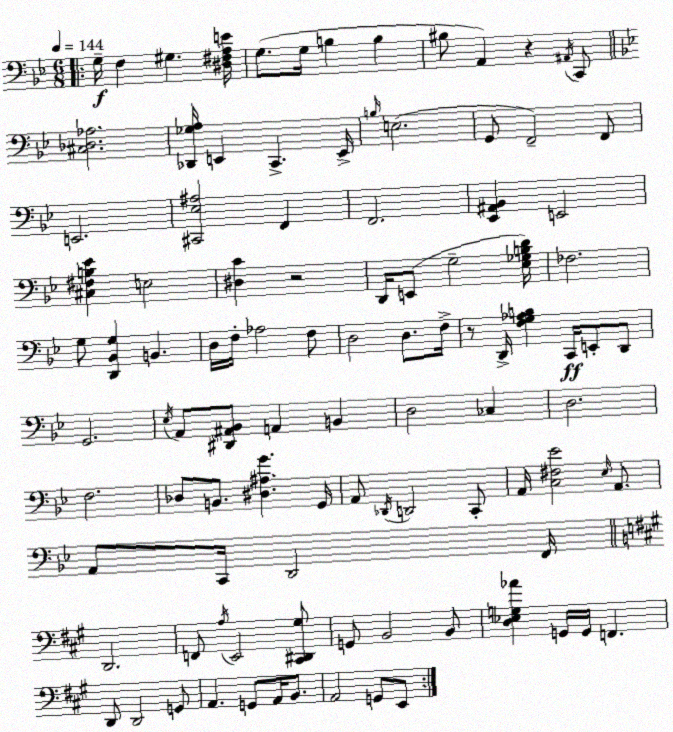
X:1
T:
M:6/8
L:1/8
Q:1/4=144
K:Gm clef=bass
|: !f!!tenuto!G,/2 F,2 ^G,3 [^D,^F,A,=E]/2 | (G,3/2 G,/2 =B,2 =B,2 | ^B, A,,2) z2 {/^A,,/2} C,, ||
K:Gm clef=bass
[^C,_D,_A,]6 | [_D,,_G,A,]/2 =E,,2 !accent!C,,3 !accent!=E,,/2 | {=B,/2} (=E,6 | G,, !tenuto!F,,4) F,, |
=E,,6 | [^C,,E,^A,]4 F,,2 | F,,6 | [E,,^A,,B,,]2 =E,,4 |
[^C,^F,=B,E]2 =E,4 | [^D,C]2 z4 | D,,/2 (=E,, !tenuto!G,4 [_E,_G,=B,D]/2) | _F,6 |
G, [D,,B,,G,]2 =B,,3 | D,/2 .F,/2 _A,4 F, | D,4 D,3/2 !accent!F,/2 | z !accent!D,,/2 [F,G,_A,=B,]2 !ff!C,,/2 .=E,, D,, |
G,,6 | {/E,/2} A,, [^D,,^A,,B,,] =A,,2 =B,,2 | D,4 _C,2 | D,6 |
F,6 | _D, =B,,3/2 [^D,^A,G]3 G,,/2 | A,, {/_D,,/2} =D,,4 .C,, | A,,/2 [C,^F,E]4 {E,/2} A,,3/2 |
A,, C,,/2 D,,4 F,,/2 ||
K:A clef=bass
D,,6 | =F,, {/A,/2} E,,4 [C,,^D,,G,] | =G,, B,,4 B,, | [D,_E,=G,_A]2 =G,,/2 =G,,/2 =F,,3 |
D,, D,,4 =G,, | A,,3 =G,, A,,/2 B,,3/2 | A,,4 =G,, E,, :|